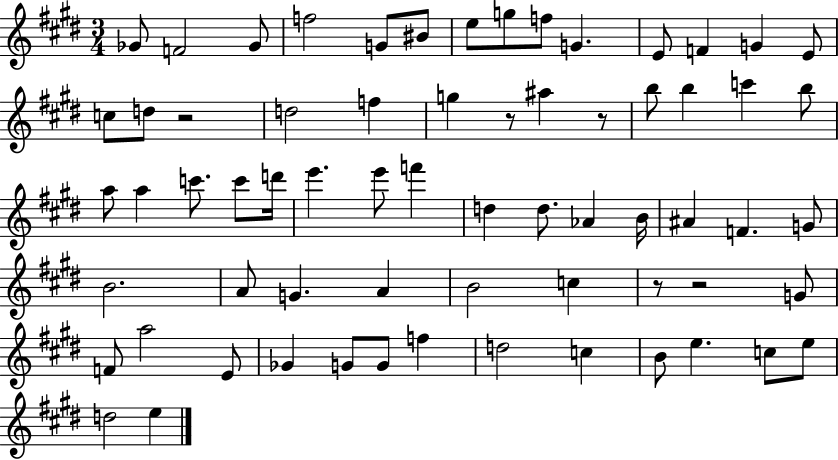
Gb4/e F4/h Gb4/e F5/h G4/e B#4/e E5/e G5/e F5/e G4/q. E4/e F4/q G4/q E4/e C5/e D5/e R/h D5/h F5/q G5/q R/e A#5/q R/e B5/e B5/q C6/q B5/e A5/e A5/q C6/e. C6/e D6/s E6/q. E6/e F6/q D5/q D5/e. Ab4/q B4/s A#4/q F4/q. G4/e B4/h. A4/e G4/q. A4/q B4/h C5/q R/e R/h G4/e F4/e A5/h E4/e Gb4/q G4/e G4/e F5/q D5/h C5/q B4/e E5/q. C5/e E5/e D5/h E5/q